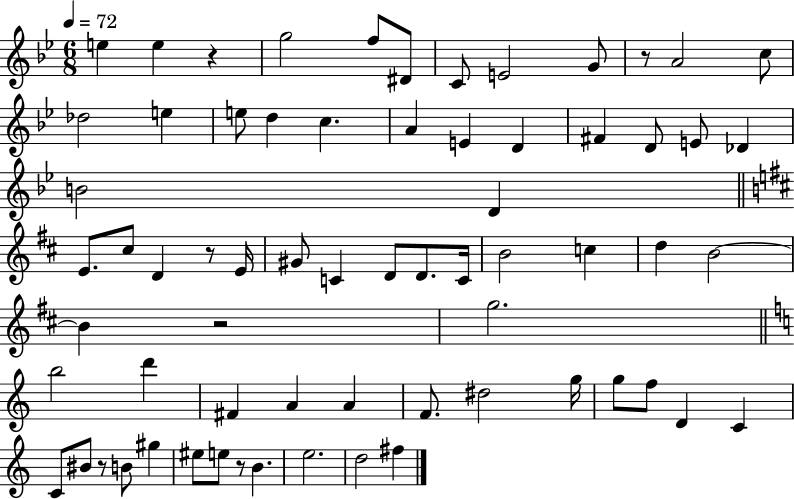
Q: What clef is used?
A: treble